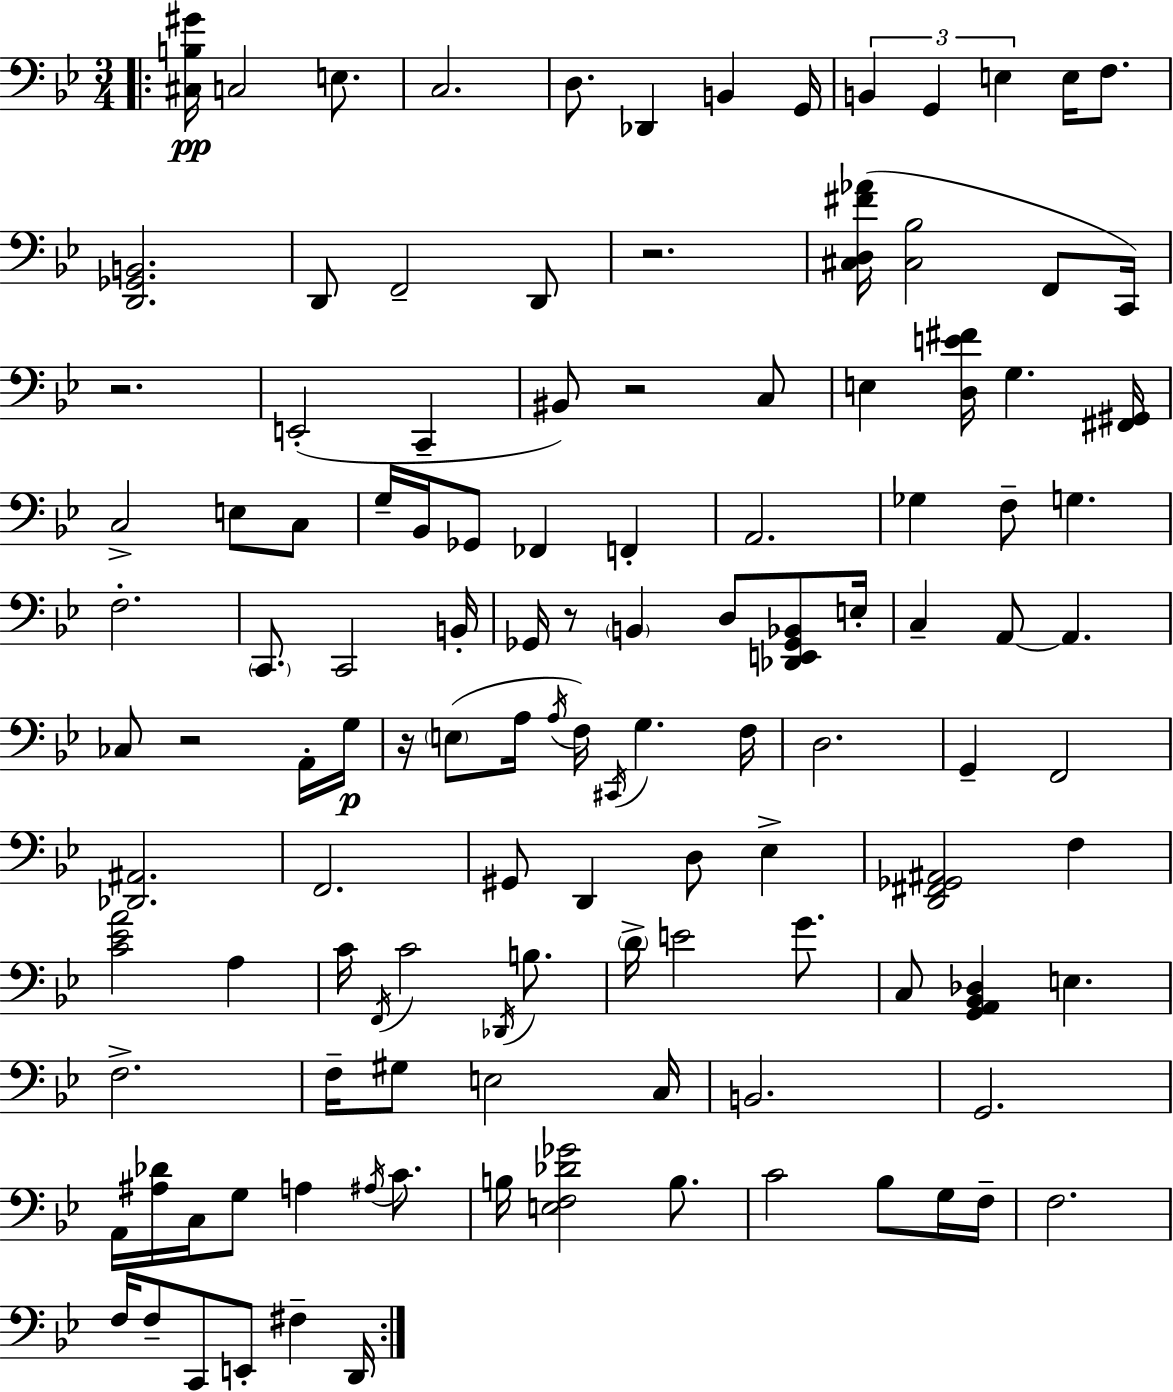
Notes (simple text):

[C#3,B3,G#4]/s C3/h E3/e. C3/h. D3/e. Db2/q B2/q G2/s 3(B2/q G2/q E3/q) E3/s F3/e. [D2,Gb2,B2]/h. D2/e F2/h D2/e R/h. [C#3,D3,F#4,Ab4]/s [C#3,Bb3]/h F2/e C2/s R/h. E2/h C2/q B#2/e R/h C3/e E3/q [D3,E4,F#4]/s G3/q. [F#2,G#2]/s C3/h E3/e C3/e G3/s Bb2/s Gb2/e Fb2/q F2/q A2/h. Gb3/q F3/e G3/q. F3/h. C2/e. C2/h B2/s Gb2/s R/e B2/q D3/e [Db2,E2,Gb2,Bb2]/e E3/s C3/q A2/e A2/q. Cb3/e R/h A2/s G3/s R/s E3/e A3/s {A3/s} F3/s {C#2/s} G3/q. F3/s D3/h. G2/q F2/h [Db2,A#2]/h. F2/h. G#2/e D2/q D3/e Eb3/q [D2,F#2,Gb2,A#2]/h F3/q [C4,Eb4,A4]/h A3/q C4/s {F2/s} C4/h {Db2/s} B3/e. D4/s E4/h G4/e. C3/e [G2,A2,Bb2,Db3]/q E3/q. F3/h. F3/s G#3/e E3/h C3/s B2/h. G2/h. A2/s [A#3,Db4]/s C3/s G3/e A3/q {A#3/s} C4/e. B3/s [E3,F3,Db4,Gb4]/h B3/e. C4/h Bb3/e G3/s F3/s F3/h. F3/s F3/e C2/e E2/e F#3/q D2/s